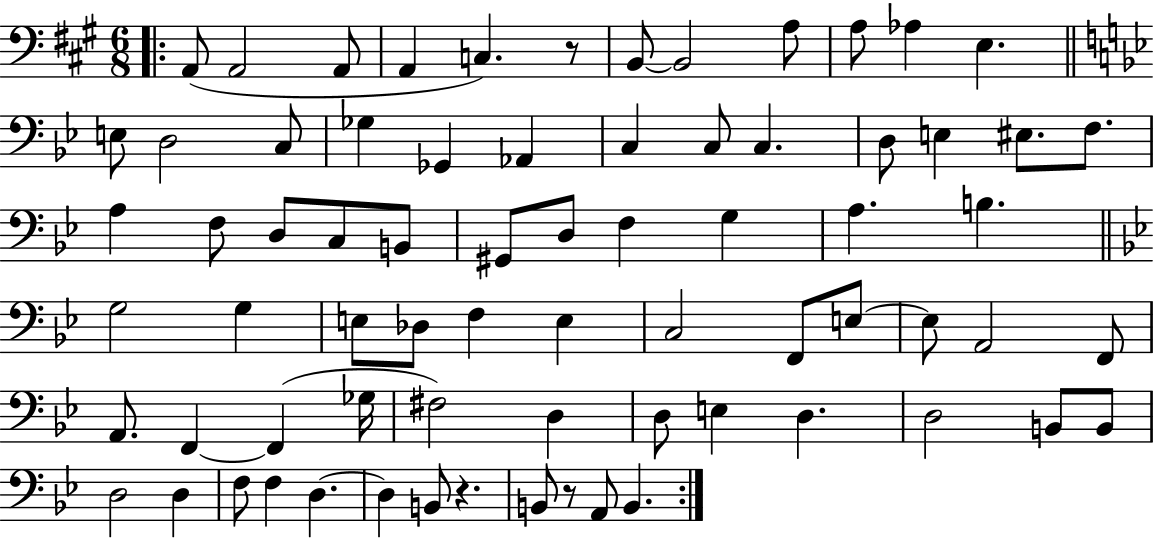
A2/e A2/h A2/e A2/q C3/q. R/e B2/e B2/h A3/e A3/e Ab3/q E3/q. E3/e D3/h C3/e Gb3/q Gb2/q Ab2/q C3/q C3/e C3/q. D3/e E3/q E#3/e. F3/e. A3/q F3/e D3/e C3/e B2/e G#2/e D3/e F3/q G3/q A3/q. B3/q. G3/h G3/q E3/e Db3/e F3/q E3/q C3/h F2/e E3/e E3/e A2/h F2/e A2/e. F2/q F2/q Gb3/s F#3/h D3/q D3/e E3/q D3/q. D3/h B2/e B2/e D3/h D3/q F3/e F3/q D3/q. D3/q B2/e R/q. B2/e R/e A2/e B2/q.